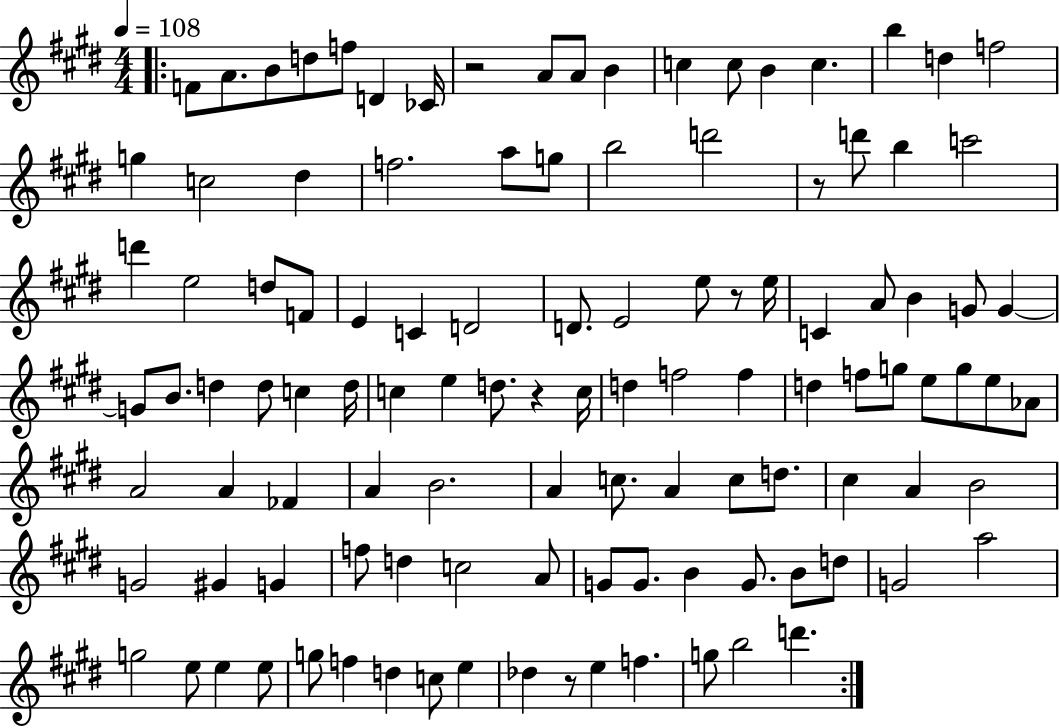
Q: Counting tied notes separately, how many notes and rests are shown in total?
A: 112